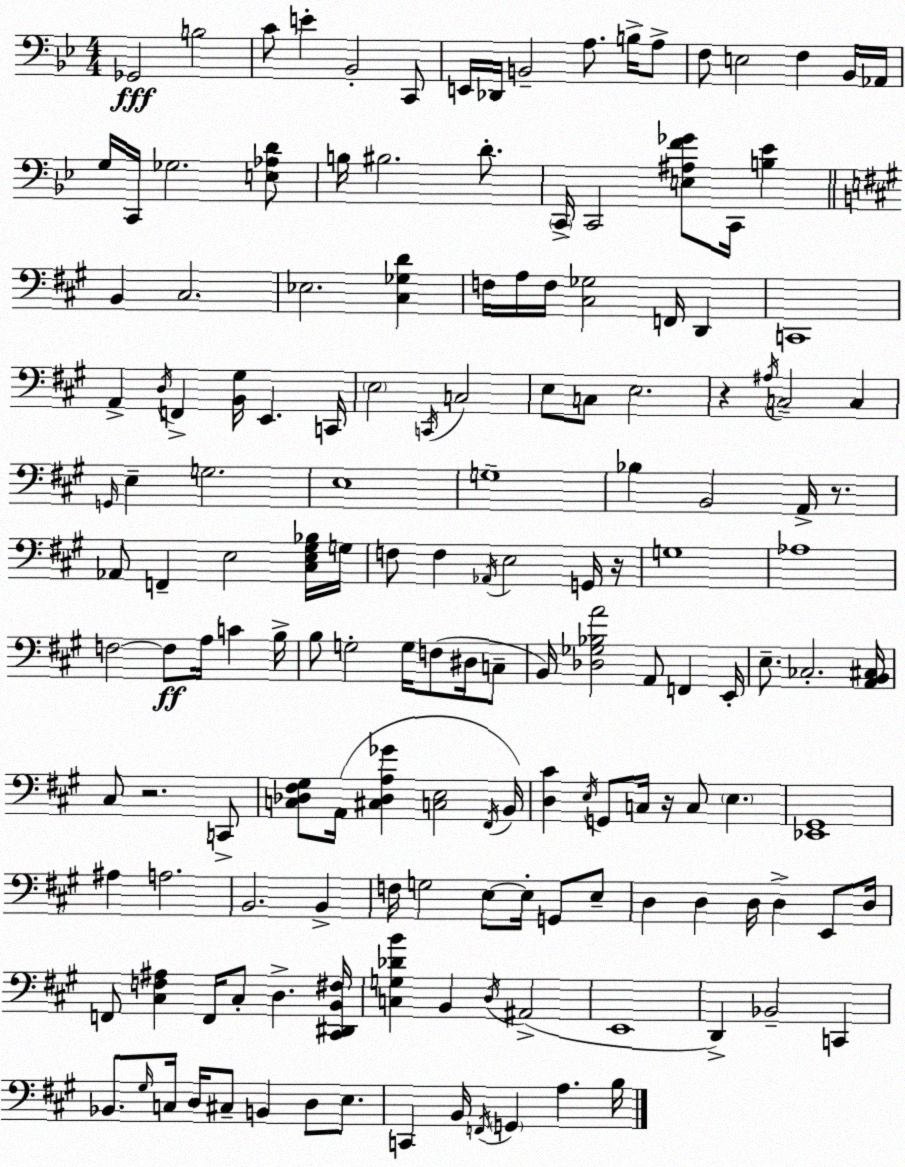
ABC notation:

X:1
T:
M:4/4
L:1/8
K:Bb clef=bass
!fff!_G,,4 =B,4 | C .=E2 .B,,4 C,, | =E,,/2 _D,,/2 !tenuto!=B,,4 A,3/2 !accent!=B,/2 !accent!A, | F, =E,4 F,2 B,,/2 _A,,/2 |
G,/2 C,,/2 _G,6 [=E,_A,D] | =B,/2 ^B,6 .D3/2 | !accent!C,,/2 C,,4 [=E,^A,F_G] C,,/2 [=B,_E]2 ||
K:A clef=bass
B,,2 C,6 | _E,6 [C,_G,D]2 | =F,/2 A,/2 =F,/2 [C,_G,]4 =F,,/2 D,,2 | =C,,8 |
!accent!A,,2 {/D,/2} !accent!=F,,2 [B,,G,]/2 E,,3 =C,,/2 | E,4 {/=C,,/2} =C,4 | E, =C, E,6 | z2 {/^A,/2} !tenuto!=C,4 =C,2 |
{=G,,/2} !tenuto!E,2 =G,6 | E,8 | !tenuto!=G,8 | _B,2 =B,,4 !accent!A,,/2 z3/2 |
_A,, !tenuto!=F,,2 E,4 [C,E,G,_B,]/2 =G,/2 | =F, =F,2 {/_A,,/2} E,4 =G,,/2 z/2 | =G,8 | _A,8 |
=F,4- !ff!=F, A,/2 =C2 !accent!B,/2 | B, .=G,4 =G,/2 (=F, ^D,/2 !tenuto!=C, | B,,/2) [_D,_G,_B,A]4 A,, =F,,2 .E,,/2 | !tenuto!E,3/2 ._C,6 [A,,B,,^C,]/2 |
C, z6 !accent!=C,, | [=C,_D,F,G,] (A,,/2 [^C,_D,A,_G]2 [=C,E,]4 {/F,,/2} B,,/2) | [D,C]2 {/E,/2} =G,, =C,/2 z/2 =C, E,3 | [_E,,G,,]8 |
^A,2 =A,6 | B,,6 !accent!B,,2 | =F,/2 =G,4 E,- .E,/2 =G,, !tenuto!E, | D,2 D,2 D,/2 !accent!D,2 E,, D,/2 |
=F,, [C,=F,^A,]2 =F,,/2 .C, !accent!D,3 [C,,^D,,B,,^F,]/2 | [=C,=G,_DB]2 B,,2 {/=D,/2} (!accent!^A,,4 | E,,8 | !accent!D,,2) !tenuto!_B,,4 =C,,2 |
_B,,3/2 {G,/2} =C,/2 D,/2 !tenuto!^C, =B,,2 D, E,3/2 | =C,,2 B,,/2 {/=F,,/2} =G,,2 A,3 B,/2 |]